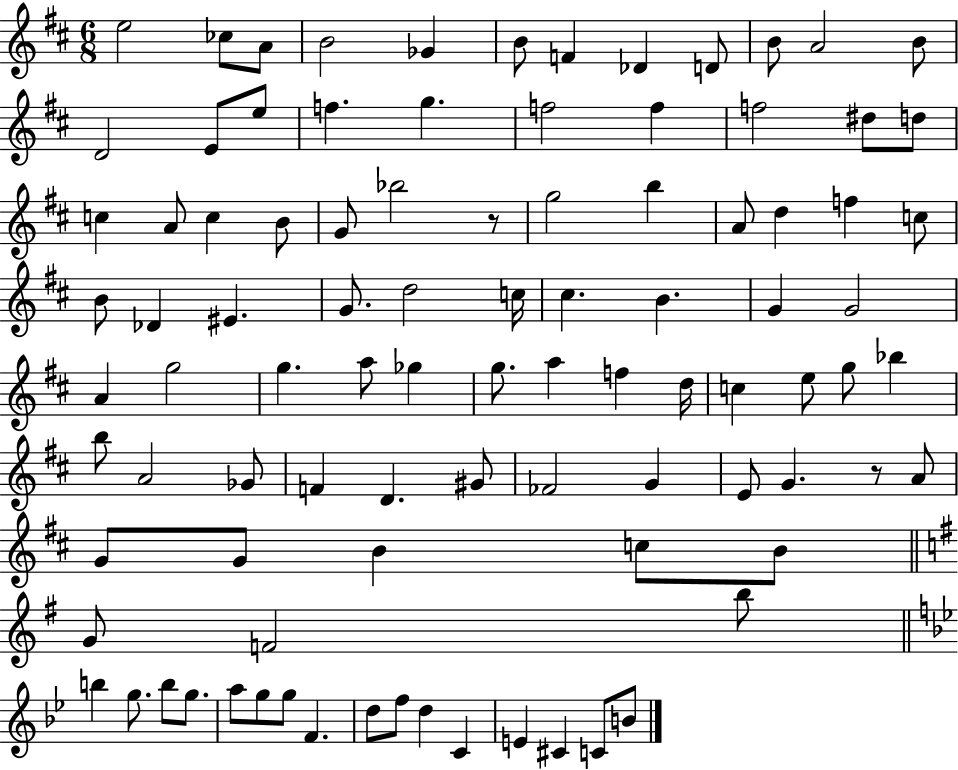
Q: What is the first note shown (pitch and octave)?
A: E5